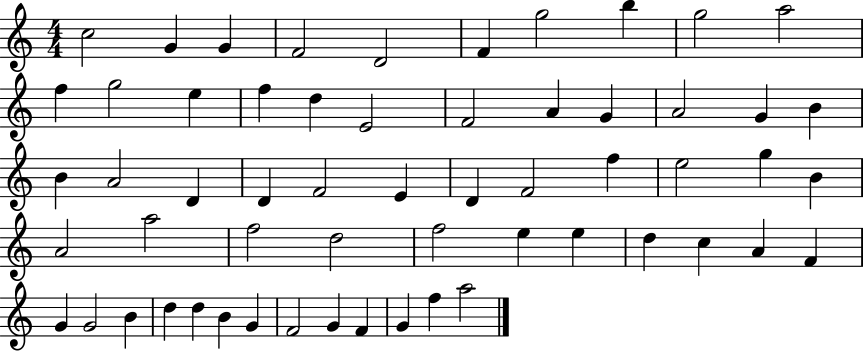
C5/h G4/q G4/q F4/h D4/h F4/q G5/h B5/q G5/h A5/h F5/q G5/h E5/q F5/q D5/q E4/h F4/h A4/q G4/q A4/h G4/q B4/q B4/q A4/h D4/q D4/q F4/h E4/q D4/q F4/h F5/q E5/h G5/q B4/q A4/h A5/h F5/h D5/h F5/h E5/q E5/q D5/q C5/q A4/q F4/q G4/q G4/h B4/q D5/q D5/q B4/q G4/q F4/h G4/q F4/q G4/q F5/q A5/h